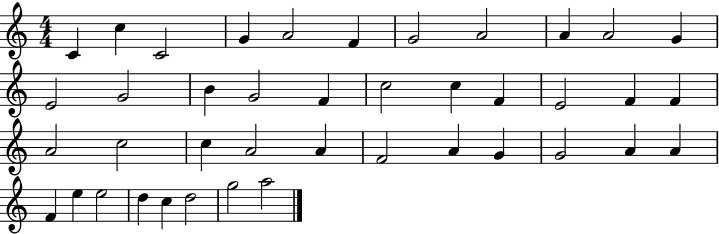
{
  \clef treble
  \numericTimeSignature
  \time 4/4
  \key c \major
  c'4 c''4 c'2 | g'4 a'2 f'4 | g'2 a'2 | a'4 a'2 g'4 | \break e'2 g'2 | b'4 g'2 f'4 | c''2 c''4 f'4 | e'2 f'4 f'4 | \break a'2 c''2 | c''4 a'2 a'4 | f'2 a'4 g'4 | g'2 a'4 a'4 | \break f'4 e''4 e''2 | d''4 c''4 d''2 | g''2 a''2 | \bar "|."
}